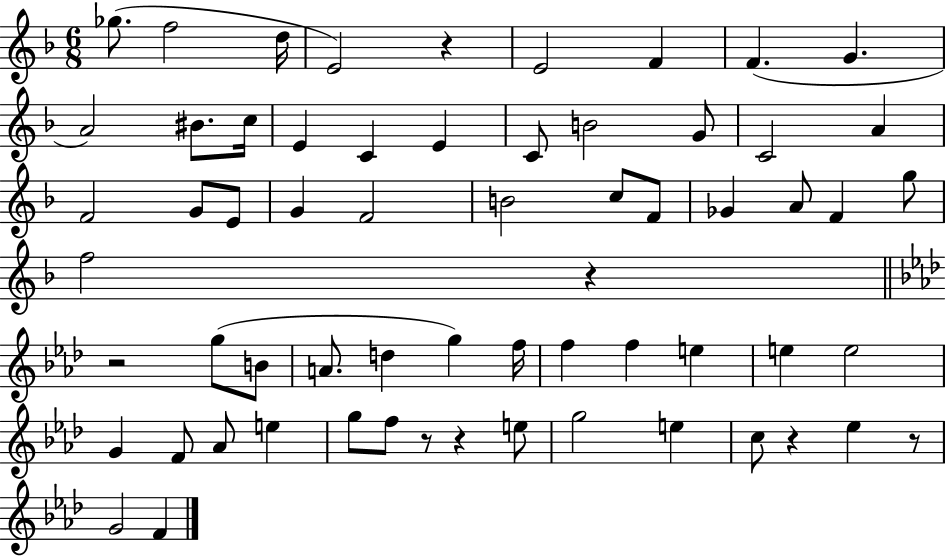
{
  \clef treble
  \numericTimeSignature
  \time 6/8
  \key f \major
  ges''8.( f''2 d''16 | e'2) r4 | e'2 f'4 | f'4.( g'4. | \break a'2) bis'8. c''16 | e'4 c'4 e'4 | c'8 b'2 g'8 | c'2 a'4 | \break f'2 g'8 e'8 | g'4 f'2 | b'2 c''8 f'8 | ges'4 a'8 f'4 g''8 | \break f''2 r4 | \bar "||" \break \key aes \major r2 g''8( b'8 | a'8. d''4 g''4) f''16 | f''4 f''4 e''4 | e''4 e''2 | \break g'4 f'8 aes'8 e''4 | g''8 f''8 r8 r4 e''8 | g''2 e''4 | c''8 r4 ees''4 r8 | \break g'2 f'4 | \bar "|."
}